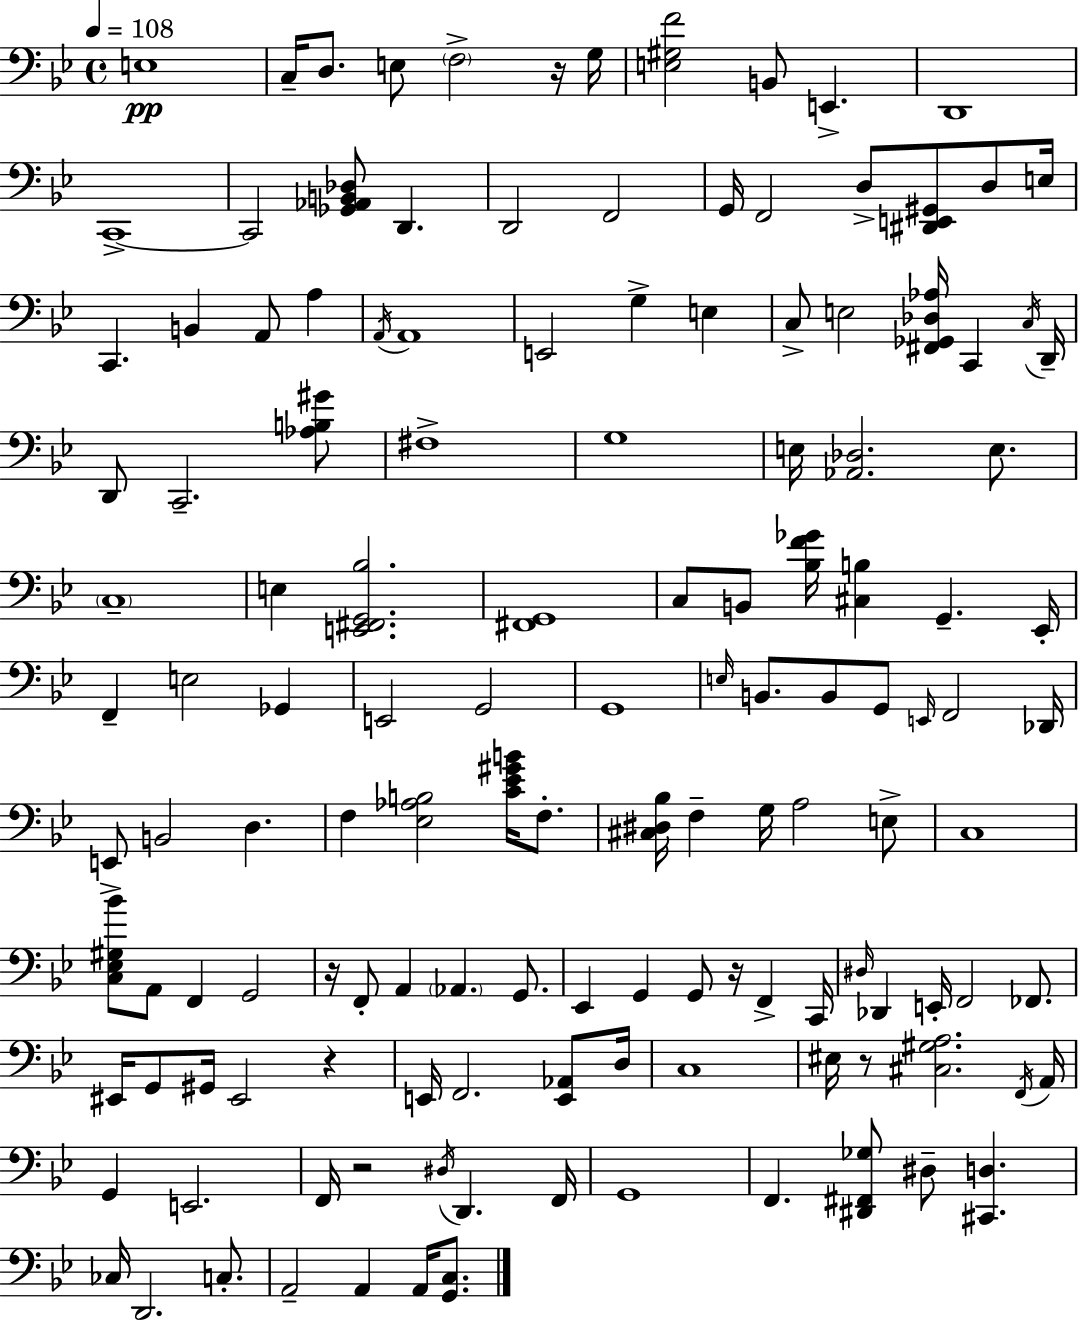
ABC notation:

X:1
T:
M:C
L:1/8
Q:1/4=108
K:Gm clef=bass
!pp!=E,8 | !tenuto!C,/2 D,3/2 =E, !accent!F,4 z/2 G,/2 | [=E,^G,F]4 =B,, !accent!=E,,3 | D,,8 |
!accent!C,,8- | C,,4 [_G,,_A,,=B,,_D,] =D,,3 | D,,4 F,,4 | G,,/2 F,,4 !accent!D, [^D,,=E,,^G,,] =D, =E,/2 |
C,,3 =B,,2 A,, A,2 | {/A,,/2} A,,8 | =E,,4 !accent!G,2 =E,2 | !accent!C, =E,4 [^F,,_G,,_D,_A,]/2 C,,2 {/C,/2} !tenuto!=D,,/2 |
D,, !tenuto!C,,6 [_A,=B,^G] | !accent!^F,8 | G,8 | =E,/2 [_A,,_D,]6 =E,3/2 |
!tenuto!C,8 | =E,2 [=E,,^F,,G,,B,]6 | [^F,,G,,]8 | C, =B,, [_B,F_G]/2 [^C,=B,]2 !tenuto!=G,,3 .E,,/2 |
!tenuto!F,,2 =E,4 _G,,2 | =E,,4 G,,4 | G,,8 | {=E,/2} =B,,3/2 =B,, G,, {=E,,/2} F,,4 _D,,/2 |
!accent!=E,, =B,,4 D,3 | F,2 [E,_A,=B,]4 [CE^G=B]/2 .F,3/2 | [^C,^D,B,]/2 !tenuto!F,2 G,/2 A,4 !accent!=E, | C,8 |
[C,E,^G,B] A,, F,,2 =G,,4 | z/2 .F,, A,,2 _A,,3 G,,3/2 | E,,2 G,,2 G,, z/2 !accent!F,,2 C,,/2 | {^D,/2} _D,,2 .=E,,/2 F,,4 _F,,3/2 |
^E,,/2 G,, ^G,,/2 ^E,,4 z2 | =E,,/2 F,,6 [=E,,_A,,] D,/2 | C,8 | ^E,/2 z [^C,^G,A,]6 {/F,,/2} A,,/2 |
G,,2 =E,,6 | F,,/2 z4 {/^D,/2} =D,,3 F,,/2 | G,,8 | F,,3 [^D,,^F,,_G,] !tenuto!^D, [^C,,=D,]3 |
_C,/2 D,,6 .=C,3/2 | !tenuto!A,,4 A,,2 A,,/2 [G,,C,]3/2 |]